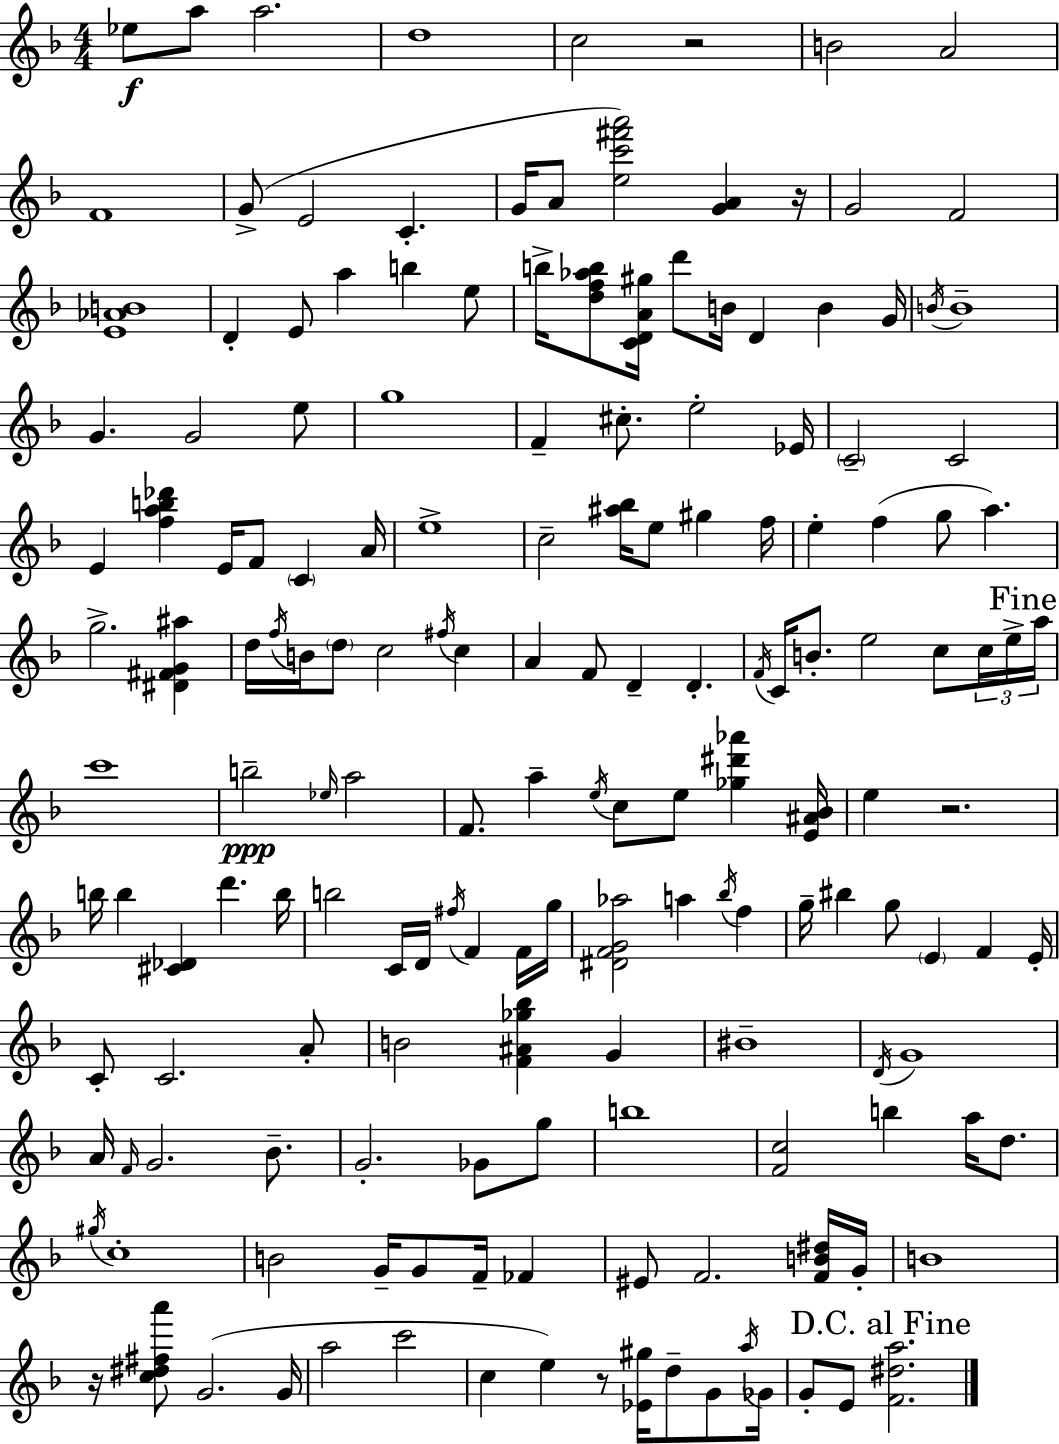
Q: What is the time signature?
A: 4/4